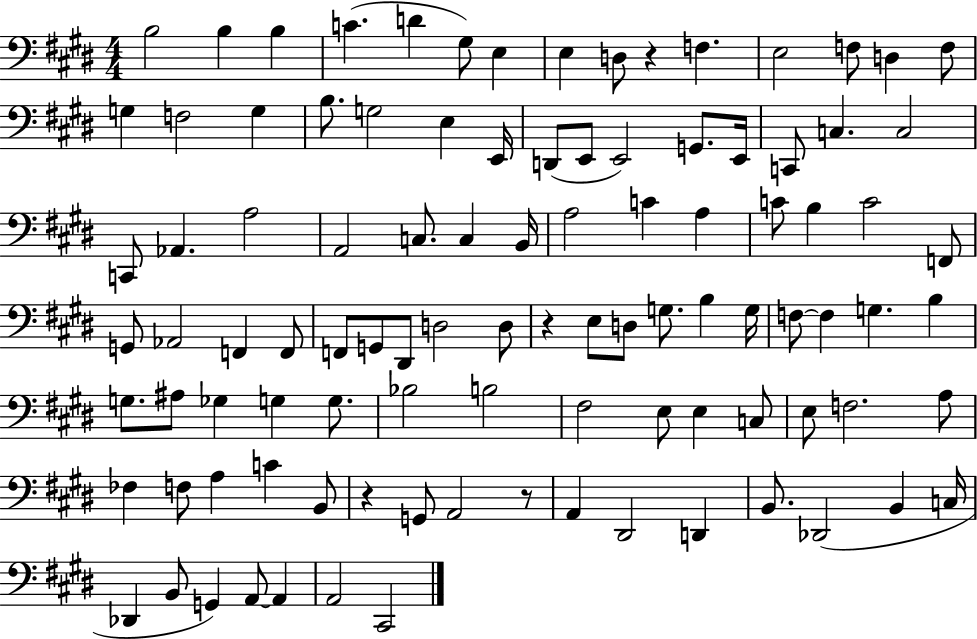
{
  \clef bass
  \numericTimeSignature
  \time 4/4
  \key e \major
  b2 b4 b4 | c'4.( d'4 gis8) e4 | e4 d8 r4 f4. | e2 f8 d4 f8 | \break g4 f2 g4 | b8. g2 e4 e,16 | d,8( e,8 e,2) g,8. e,16 | c,8 c4. c2 | \break c,8 aes,4. a2 | a,2 c8. c4 b,16 | a2 c'4 a4 | c'8 b4 c'2 f,8 | \break g,8 aes,2 f,4 f,8 | f,8 g,8 dis,8 d2 d8 | r4 e8 d8 g8. b4 g16 | f8~ f4 g4. b4 | \break g8. ais8 ges4 g4 g8. | bes2 b2 | fis2 e8 e4 c8 | e8 f2. a8 | \break fes4 f8 a4 c'4 b,8 | r4 g,8 a,2 r8 | a,4 dis,2 d,4 | b,8. des,2( b,4 c16 | \break des,4 b,8 g,4) a,8~ a,4 | a,2 cis,2 | \bar "|."
}